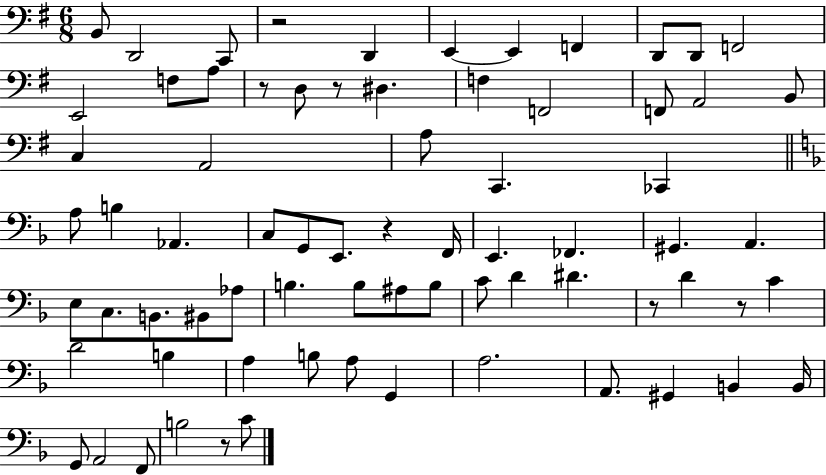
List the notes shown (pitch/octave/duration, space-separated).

B2/e D2/h C2/e R/h D2/q E2/q E2/q F2/q D2/e D2/e F2/h E2/h F3/e A3/e R/e D3/e R/e D#3/q. F3/q F2/h F2/e A2/h B2/e C3/q A2/h A3/e C2/q. Cb2/q A3/e B3/q Ab2/q. C3/e G2/e E2/e. R/q F2/s E2/q. Fb2/q. G#2/q. A2/q. E3/e C3/e. B2/e. B#2/e Ab3/e B3/q. B3/e A#3/e B3/e C4/e D4/q D#4/q. R/e D4/q R/e C4/q D4/h B3/q A3/q B3/e A3/e G2/q A3/h. A2/e. G#2/q B2/q B2/s G2/e A2/h F2/e B3/h R/e C4/e